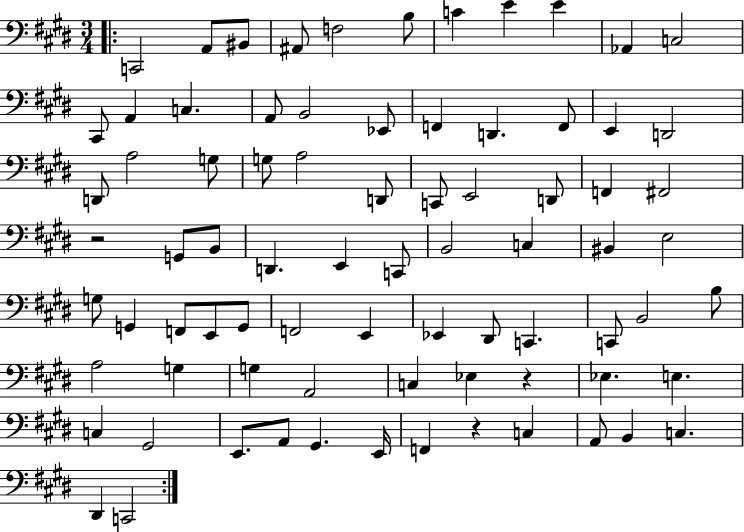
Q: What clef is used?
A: bass